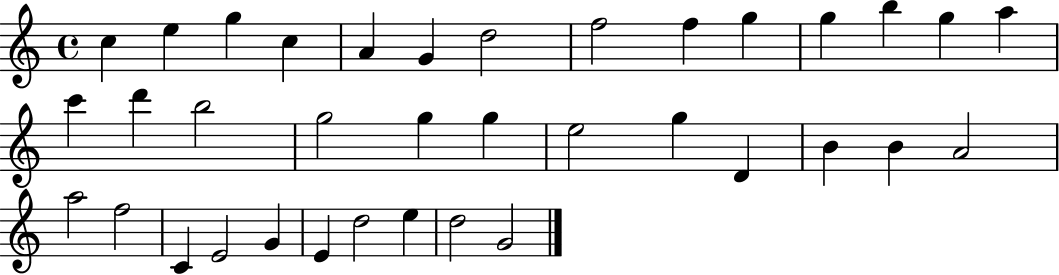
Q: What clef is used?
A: treble